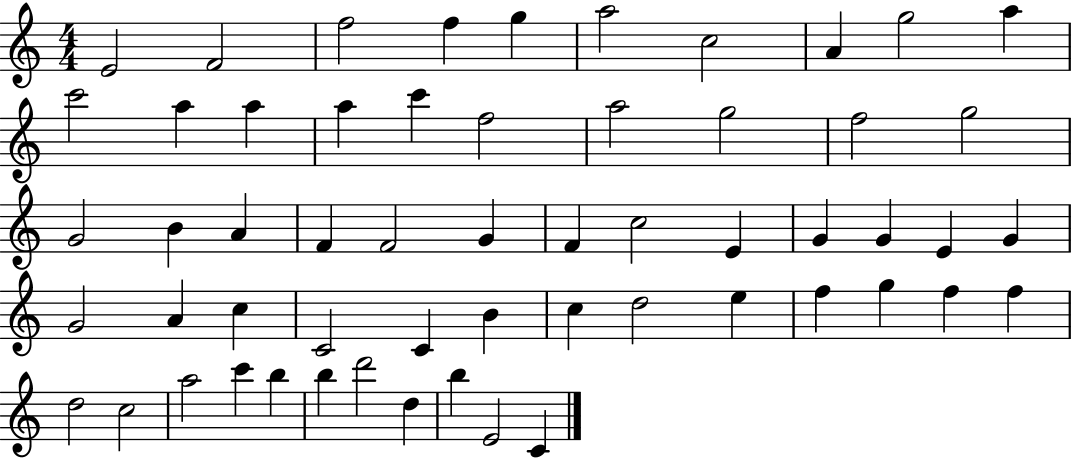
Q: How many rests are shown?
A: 0